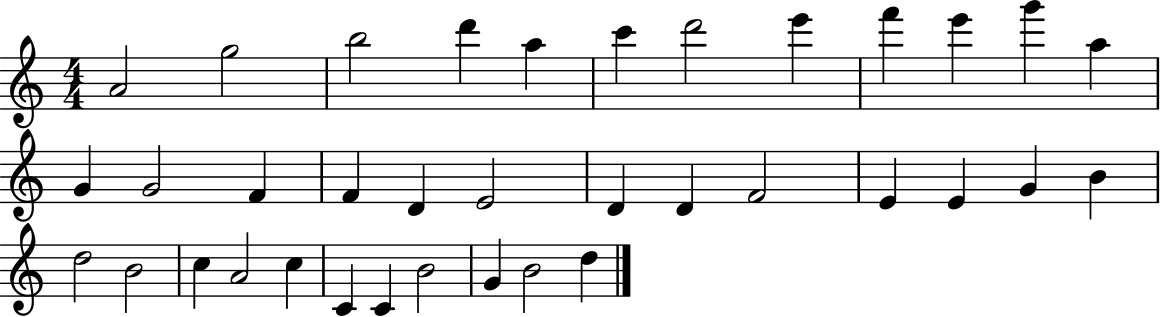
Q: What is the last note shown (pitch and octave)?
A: D5